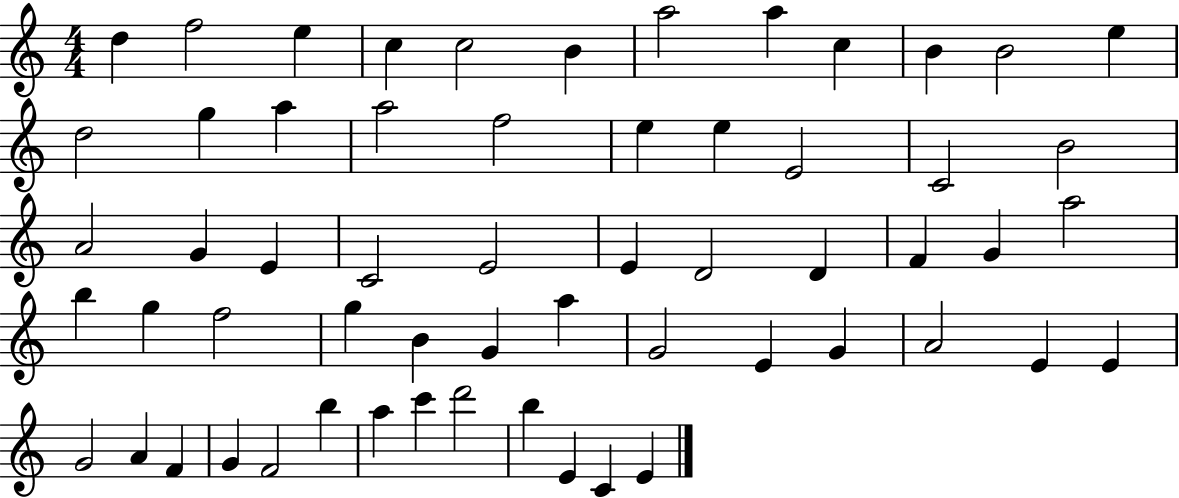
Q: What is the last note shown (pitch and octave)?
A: E4